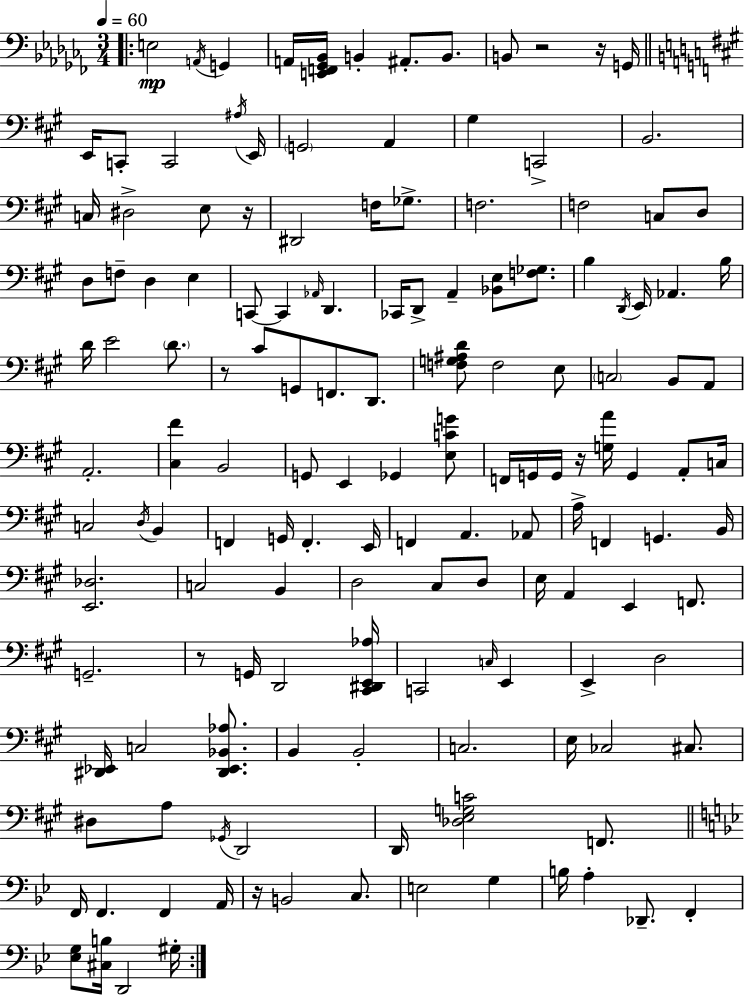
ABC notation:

X:1
T:
M:3/4
L:1/8
Q:1/4=60
K:Abm clef=bass
|: !mp!=E,4 {/=A,,/2} =G,,2 | =A,,/2 [=E,,=F,,G,,B,,]/2 .=B,,2 .^A,,3/2 =B,,3/2 | =B,, z4 z/2 =G,,/2 ||
K:A clef=bass
E,,/2 .=C,, =C,,4 {/^A,/2} E,,/2 | =G,,4 A,,2 | G,2 !accent!=C,,4 | B,,6 |
=C,/2 !accent!^D,4 E, z/2 | ^D,,4 =F,/2 !accent!_G,3/2 | =F,6 | =F,4 =C, D, |
D, !tenuto!=F, D,2 E,2 | =C,,- =C,,2 {_A,,/2} D,,3 | _C,,/2 !accent!D,, !tenuto!A,,2 [_B,,E,] [=F,_G,]3/2 | B,2 {/D,,/2} E,,/2 _A,,3 B,/2 |
D/2 E4 D3/2 | z C =G,, =F,,3/2 D,,3/2 | [=F,=G,^A,D] =F,4 E, | =C,4 B,, A,, |
.A,,6 | [C,F]2 B,,4 | =G,, E,,2 _G,,2 [E,=C=G] | =F,,/2 =G,,/2 =G,,/2 z/2 [=G,A]/2 =G,,2 .A,, =C,/2 |
=C,4 {/D,/2} B,,2 | =F,,2 =G,,/2 .=F,,3 E,,/2 | =F,,2 A,,3 _A,, | !accent!A,/2 =F,,2 =G,,3 B,,/2 |
[E,,_D,]6 | =C,4 B,,2 | D,4 C, D, | E,/2 A,,2 E,,2 =F,,3/2 |
!tenuto!=G,,6 | z =G,,/2 D,,4 [C,,^D,,E,,_A,]/2 | =C,,4 {=C,/2} E,,2 | !accent!E,,2 D,4 |
[^D,,_E,,]/2 =C,4 [^D,,_E,,_B,,_A,]3/2 | B,,2 .B,,4 | =C,6 | E,/2 _C,4 ^C,3/2 |
^D, A, {/_G,,/2} =D,,4 | D,,/2 [_D,E,=G,=C]4 =F,,3/2 ||
K:Bb clef=bass
F,,/2 F,,3 F,,2 A,,/2 | z/2 =B,,4 C,3/2 | =E,4 G,2 | =B,/2 .A,2 !tenuto!_D,,3/2 .F,,2 |
[E,G,] [^C,=B,]/2 D,,4 .^G,/2 :|